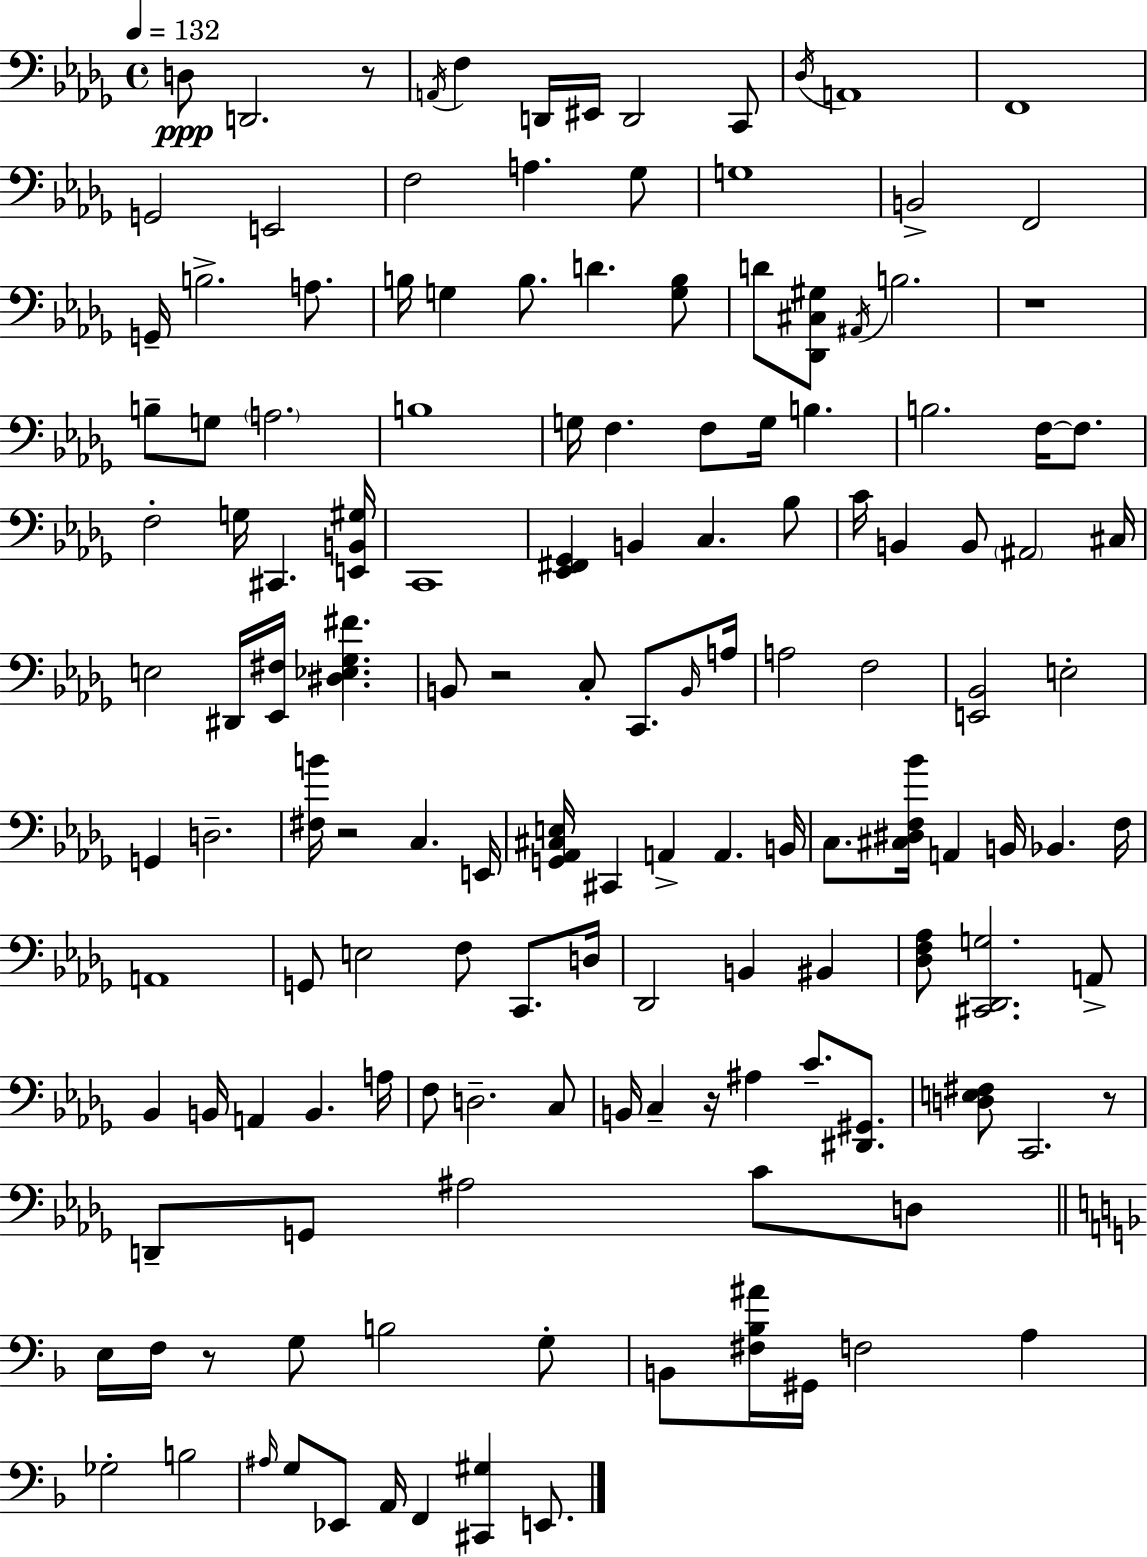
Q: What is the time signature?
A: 4/4